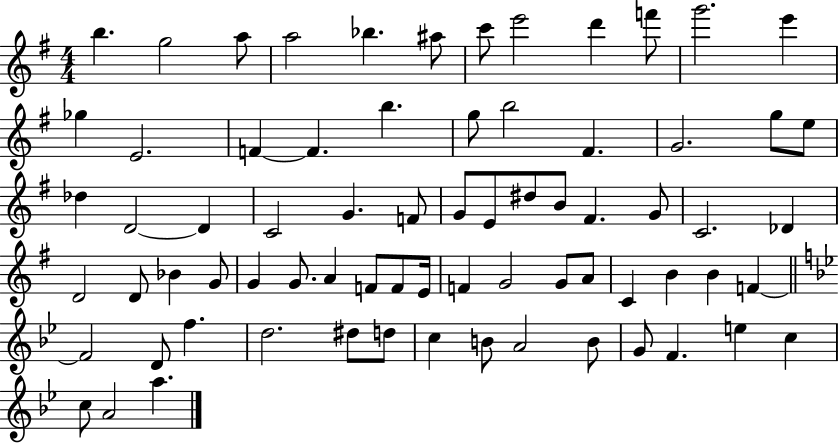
B5/q. G5/h A5/e A5/h Bb5/q. A#5/e C6/e E6/h D6/q F6/e G6/h. E6/q Gb5/q E4/h. F4/q F4/q. B5/q. G5/e B5/h F#4/q. G4/h. G5/e E5/e Db5/q D4/h D4/q C4/h G4/q. F4/e G4/e E4/e D#5/e B4/e F#4/q. G4/e C4/h. Db4/q D4/h D4/e Bb4/q G4/e G4/q G4/e. A4/q F4/e F4/e E4/s F4/q G4/h G4/e A4/e C4/q B4/q B4/q F4/q F4/h D4/e F5/q. D5/h. D#5/e D5/e C5/q B4/e A4/h B4/e G4/e F4/q. E5/q C5/q C5/e A4/h A5/q.